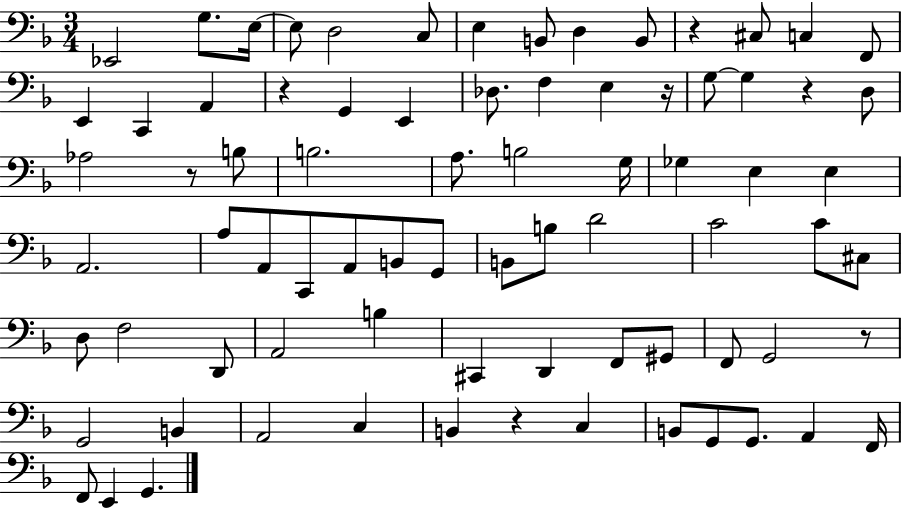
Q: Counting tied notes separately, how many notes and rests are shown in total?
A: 78